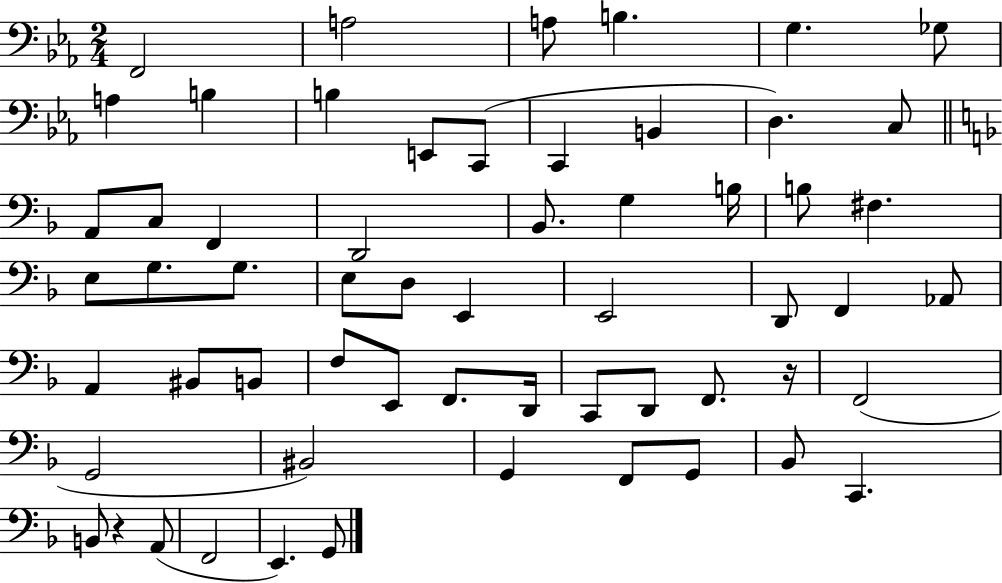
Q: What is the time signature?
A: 2/4